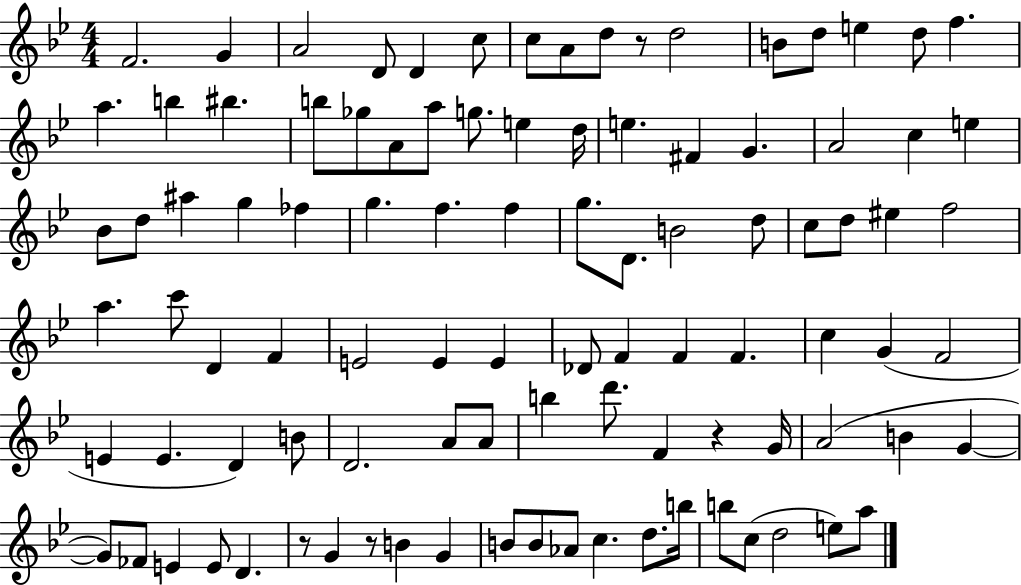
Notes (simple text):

F4/h. G4/q A4/h D4/e D4/q C5/e C5/e A4/e D5/e R/e D5/h B4/e D5/e E5/q D5/e F5/q. A5/q. B5/q B#5/q. B5/e Gb5/e A4/e A5/e G5/e. E5/q D5/s E5/q. F#4/q G4/q. A4/h C5/q E5/q Bb4/e D5/e A#5/q G5/q Fb5/q G5/q. F5/q. F5/q G5/e. D4/e. B4/h D5/e C5/e D5/e E#5/q F5/h A5/q. C6/e D4/q F4/q E4/h E4/q E4/q Db4/e F4/q F4/q F4/q. C5/q G4/q F4/h E4/q E4/q. D4/q B4/e D4/h. A4/e A4/e B5/q D6/e. F4/q R/q G4/s A4/h B4/q G4/q G4/e Fb4/e E4/q E4/e D4/q. R/e G4/q R/e B4/q G4/q B4/e B4/e Ab4/e C5/q. D5/e. B5/s B5/e C5/e D5/h E5/e A5/e